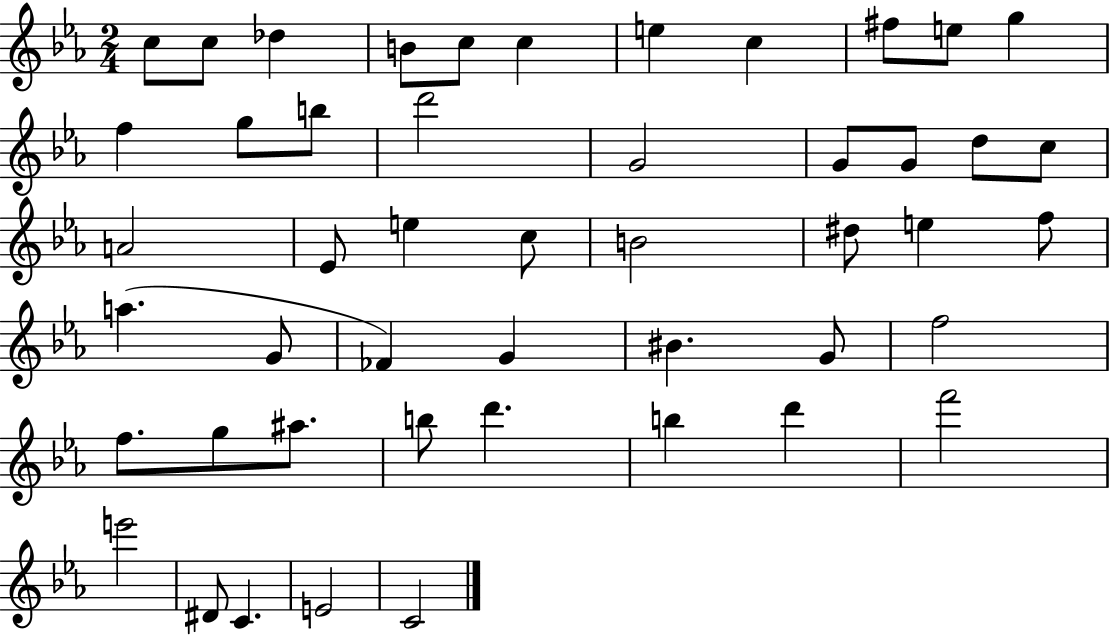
C5/e C5/e Db5/q B4/e C5/e C5/q E5/q C5/q F#5/e E5/e G5/q F5/q G5/e B5/e D6/h G4/h G4/e G4/e D5/e C5/e A4/h Eb4/e E5/q C5/e B4/h D#5/e E5/q F5/e A5/q. G4/e Fb4/q G4/q B#4/q. G4/e F5/h F5/e. G5/e A#5/e. B5/e D6/q. B5/q D6/q F6/h E6/h D#4/e C4/q. E4/h C4/h